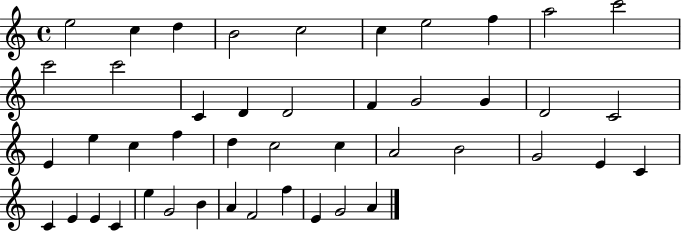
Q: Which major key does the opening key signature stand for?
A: C major